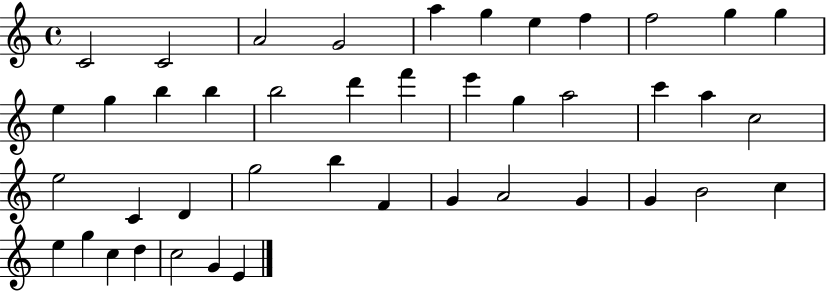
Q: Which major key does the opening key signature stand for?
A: C major